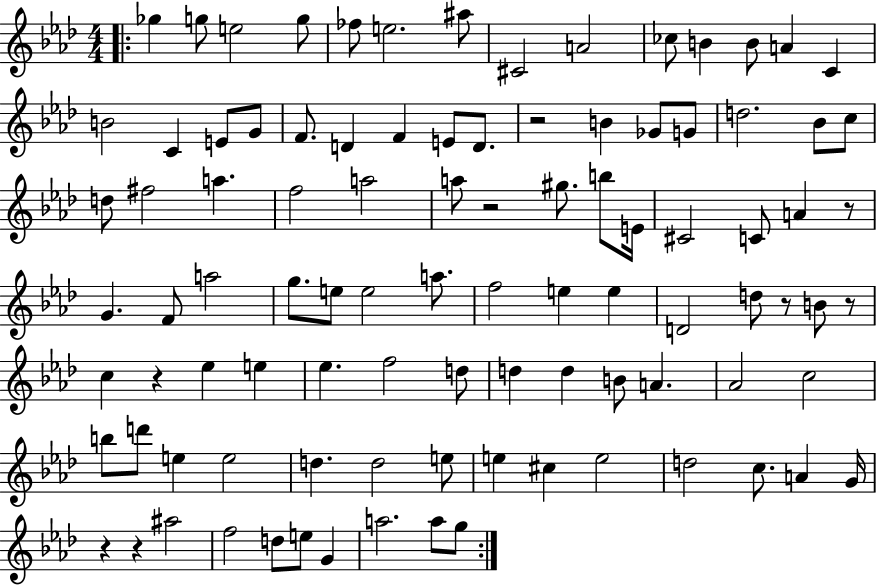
{
  \clef treble
  \numericTimeSignature
  \time 4/4
  \key aes \major
  \repeat volta 2 { \bar ".|:" ges''4 g''8 e''2 g''8 | fes''8 e''2. ais''8 | cis'2 a'2 | ces''8 b'4 b'8 a'4 c'4 | \break b'2 c'4 e'8 g'8 | f'8. d'4 f'4 e'8 d'8. | r2 b'4 ges'8 g'8 | d''2. bes'8 c''8 | \break d''8 fis''2 a''4. | f''2 a''2 | a''8 r2 gis''8. b''8 e'16 | cis'2 c'8 a'4 r8 | \break g'4. f'8 a''2 | g''8. e''8 e''2 a''8. | f''2 e''4 e''4 | d'2 d''8 r8 b'8 r8 | \break c''4 r4 ees''4 e''4 | ees''4. f''2 d''8 | d''4 d''4 b'8 a'4. | aes'2 c''2 | \break b''8 d'''8 e''4 e''2 | d''4. d''2 e''8 | e''4 cis''4 e''2 | d''2 c''8. a'4 g'16 | \break r4 r4 ais''2 | f''2 d''8 e''8 g'4 | a''2. a''8 g''8 | }
}